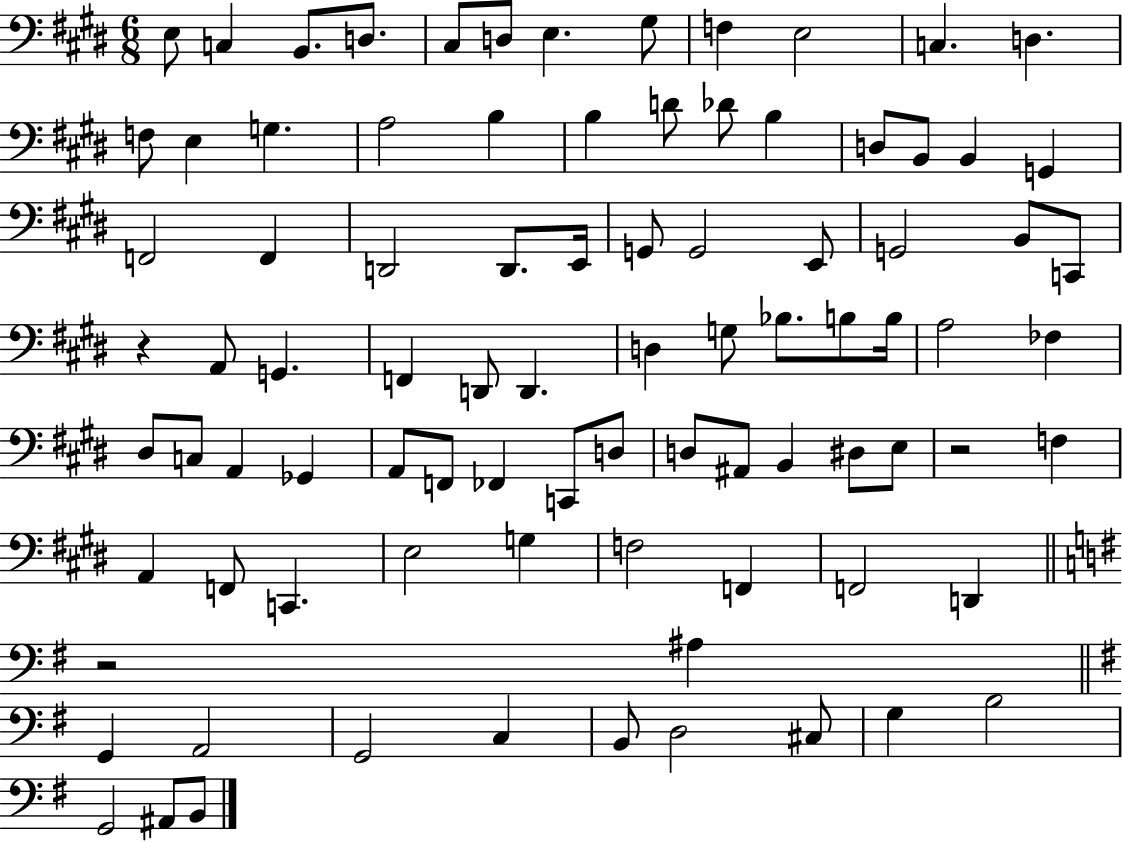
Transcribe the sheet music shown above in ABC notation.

X:1
T:
M:6/8
L:1/8
K:E clef=bass
E, =C,2 B,,3/2 =D,3/2 | C, =D, E,3 G, | =F,2 E,4 | =C,3 =D,3 |
=F, E,2 =G,3 | A,4 B,2 | B,2 =D _D B,2 | =D, B,, B,,2 =G,,2 |
=F,,4 =F,,2 | =D,,4 =D,,3/2 E,,/2 | =G,, =G,,4 E,, | =G,,4 B,, =C,, |
z2 A,, =G,,3 | =F,,2 =D,, =D,,3 | =D,2 =G, _B,3/2 =B, =B,/2 | A,4 _F,2 |
D, =C, A,,2 _G,,2 | A,, =F,, _F,,2 =C,, =D, | =D, ^A,, B,,2 ^D, E, | z4 =F,2 |
A,,2 =F,, =C,,3 | E,4 =G,2 | =F,4 =F,,2 | =F,,4 =D,,2 ||
K:Em clef=bass
z4 ^A,2 ||
K:Em clef=bass
G,,2 A,,4 | G,,4 C,2 | B,, D,4 ^C, | G,2 B,4 |
G,,4 ^A,, B,, |]